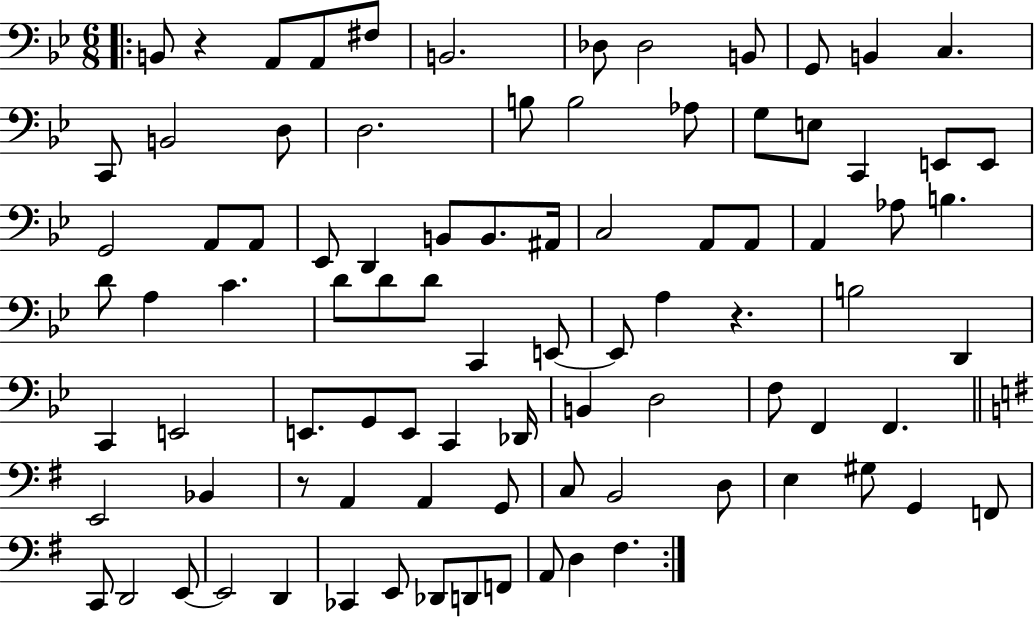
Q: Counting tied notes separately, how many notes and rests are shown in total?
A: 89